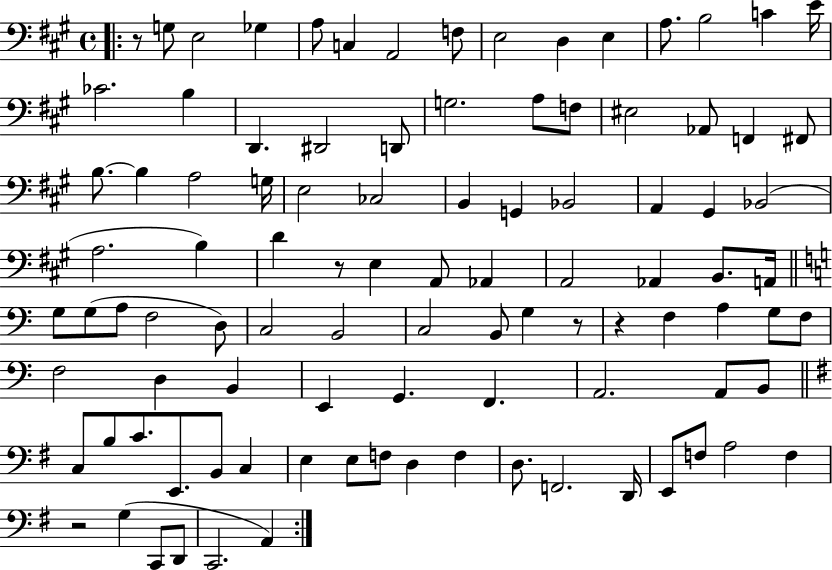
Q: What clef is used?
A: bass